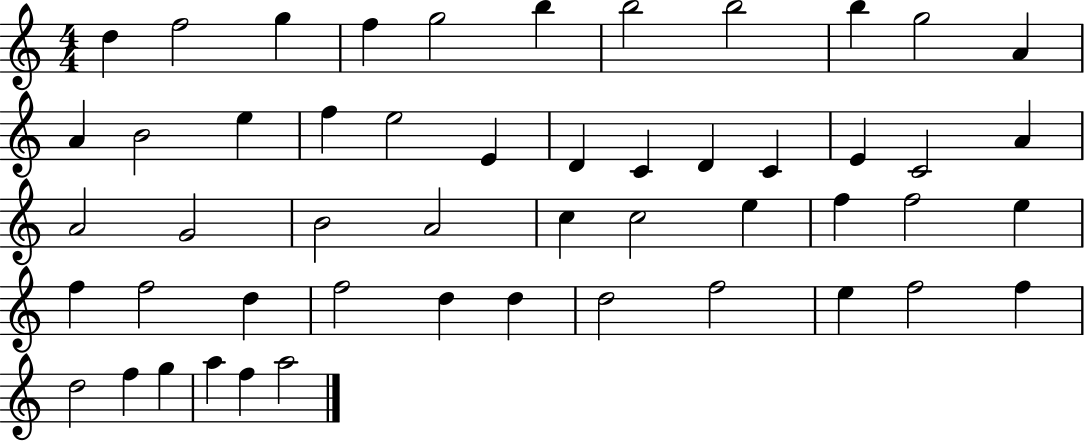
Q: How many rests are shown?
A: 0